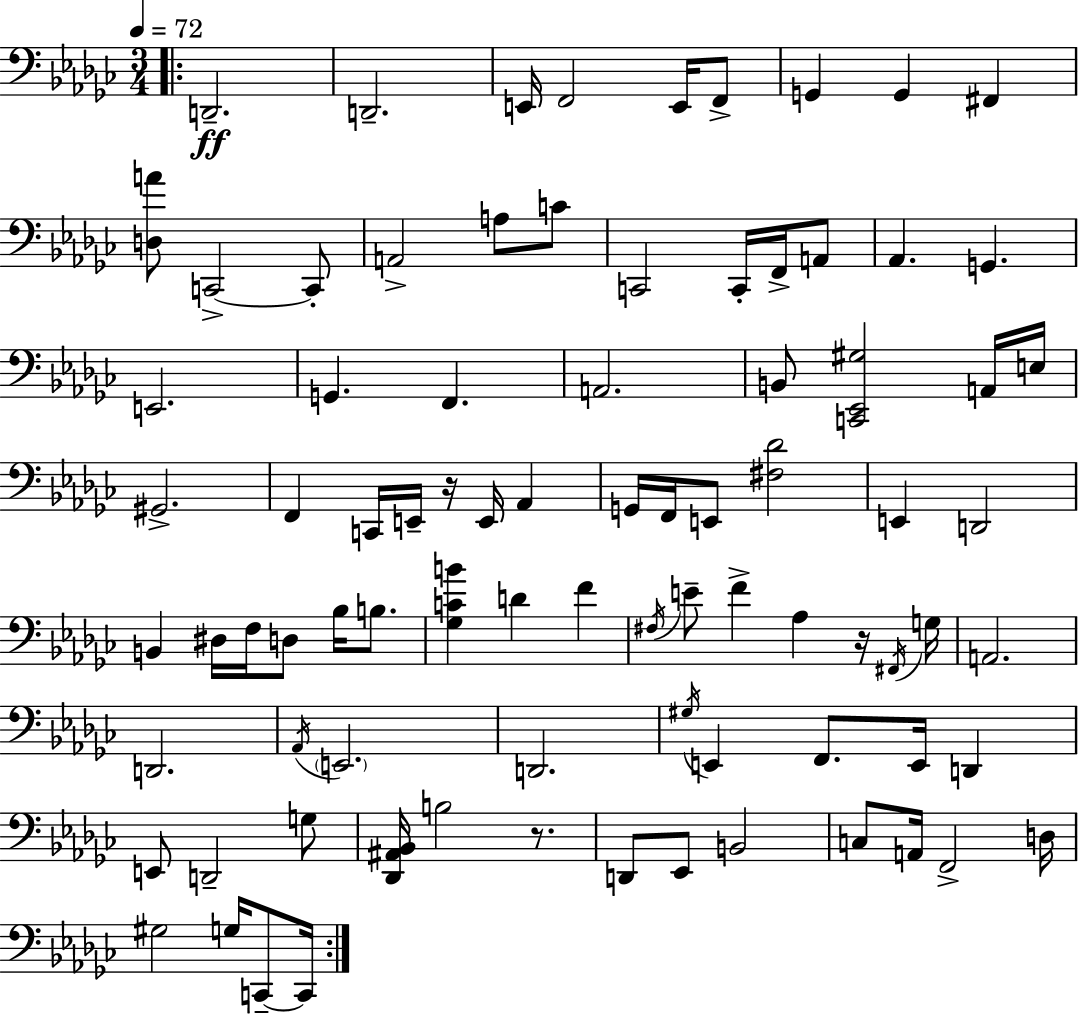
{
  \clef bass
  \numericTimeSignature
  \time 3/4
  \key ees \minor
  \tempo 4 = 72
  \repeat volta 2 { \bar ".|:" d,2.--\ff | d,2.-- | e,16 f,2 e,16 f,8-> | g,4 g,4 fis,4 | \break <d a'>8 c,2->~ c,8-. | a,2-> a8 c'8 | c,2 c,16-. f,16-> a,8 | aes,4. g,4. | \break e,2. | g,4. f,4. | a,2. | b,8 <c, ees, gis>2 a,16 e16 | \break gis,2.-> | f,4 c,16 e,16-- r16 e,16 aes,4 | g,16 f,16 e,8 <fis des'>2 | e,4 d,2 | \break b,4 dis16 f16 d8 bes16 b8. | <ges c' b'>4 d'4 f'4 | \acciaccatura { fis16 } e'8-- f'4-> aes4 r16 \acciaccatura { fis,16 } g16 | a,2. | \break d,2. | \acciaccatura { aes,16 } \parenthesize e,2. | d,2. | \acciaccatura { gis16 } e,4 f,8. e,16 d,4 | \break e,8 d,2-- g8 | <des, ais, bes,>16 b2 r8. | d,8 ees,8 b,2 | c8 a,16 f,2-> d16 | \break gis2 g16 c,8--~ c,16 | }
}